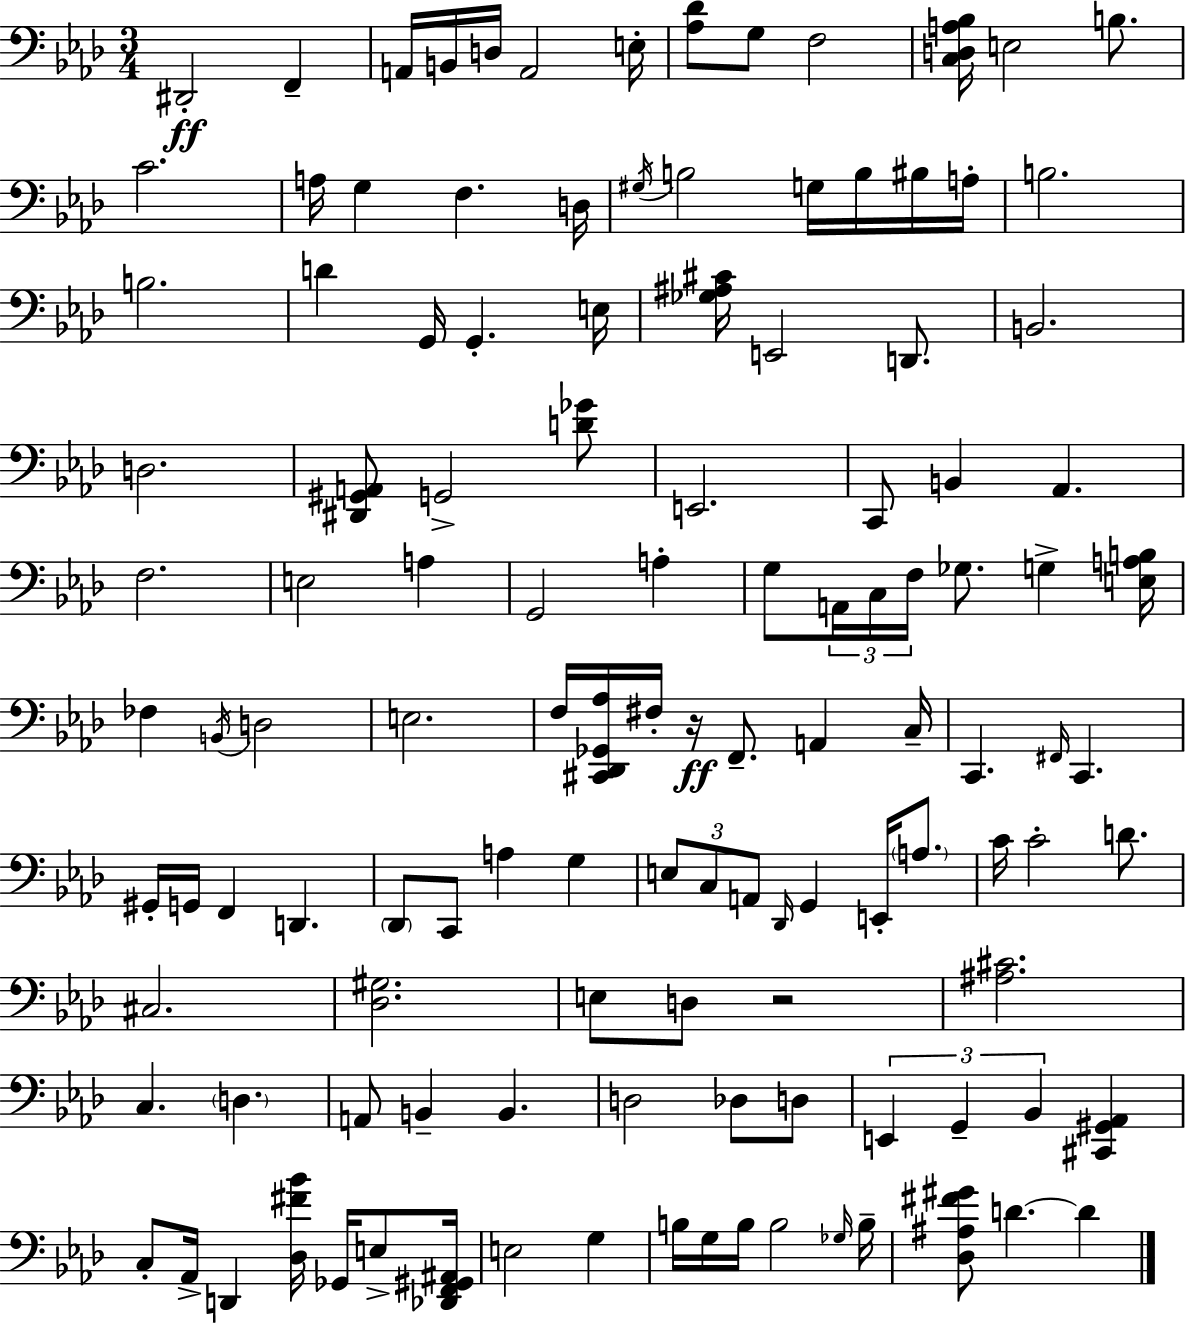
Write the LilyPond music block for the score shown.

{
  \clef bass
  \numericTimeSignature
  \time 3/4
  \key aes \major
  dis,2-.\ff f,4-- | a,16 b,16 d16 a,2 e16-. | <aes des'>8 g8 f2 | <c d a bes>16 e2 b8. | \break c'2. | a16 g4 f4. d16 | \acciaccatura { gis16 } b2 g16 b16 bis16 a16-. | b2. | \break b2. | d'4 g,16 g,4.-. e16 | <ges ais cis'>16 e,2 d,8. | b,2. | \break d2. | <dis, gis, a,>8 g,2-> <d' ges'>8 | e,2. | c,8 b,4 aes,4. | \break f2. | e2 a4 | g,2 a4-. | g8 \tuplet 3/2 { a,16 c16 f16 } ges8. g4-> <e a b>16 | \break fes4 \acciaccatura { b,16 } d2 | e2. | f16 <cis, des, ges, aes>16 fis16-. r16\ff f,8.-- a,4 c16-- | c,4. \grace { fis,16 } c,4. | \break gis,16-. g,16 f,4 d,4. | \parenthesize des,8 c,8 a4 g4 | \tuplet 3/2 { e8 c8 a,8 } \grace { des,16 } g,4 e,16-. \parenthesize a8. | c'16 c'2-. d'8. | \break cis2. | <des gis>2. | e8 d8 r2 | <ais cis'>2. | \break c4. \parenthesize d4. | a,8 b,4-- b,4. | d2 des8 d8 | \tuplet 3/2 { e,4 g,4-- bes,4 } <cis, gis, aes,>4 | \break c8-. aes,16-> d,4 <des fis' bes'>16 ges,16 e8-> <des, f, gis, ais,>16 | e2 g4 | b16 g16 b16 b2 \grace { ges16 } b16-- | <des ais fis' gis'>8 d'4.~ d'4 | \break \bar "|."
}